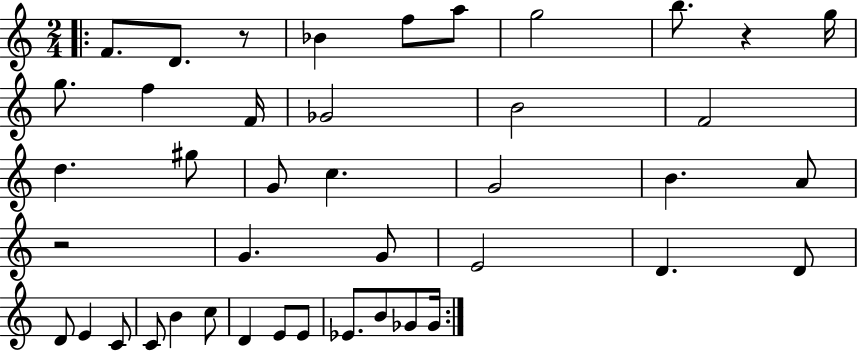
{
  \clef treble
  \numericTimeSignature
  \time 2/4
  \key c \major
  \repeat volta 2 { \bar ".|:" f'8. d'8. r8 | bes'4 f''8 a''8 | g''2 | b''8. r4 g''16 | \break g''8. f''4 f'16 | ges'2 | b'2 | f'2 | \break d''4. gis''8 | g'8 c''4. | g'2 | b'4. a'8 | \break r2 | g'4. g'8 | e'2 | d'4. d'8 | \break d'8 e'4 c'8 | c'8 b'4 c''8 | d'4 e'8 e'8 | ees'8. b'8 ges'8 ges'16 | \break }
}